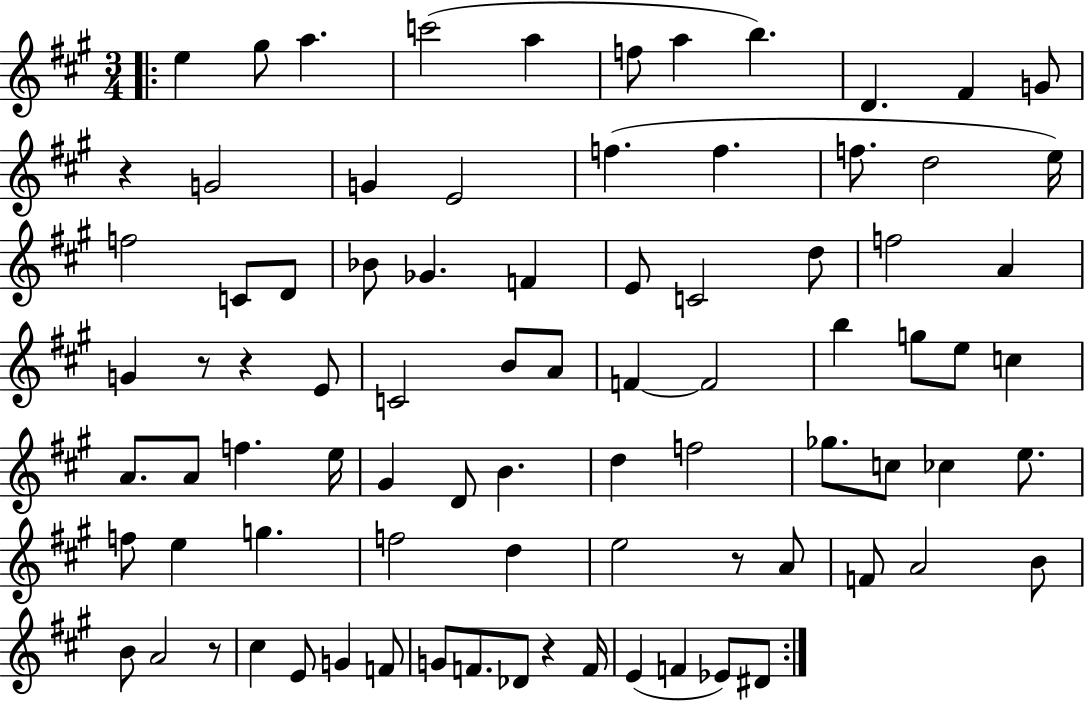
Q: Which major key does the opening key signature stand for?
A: A major